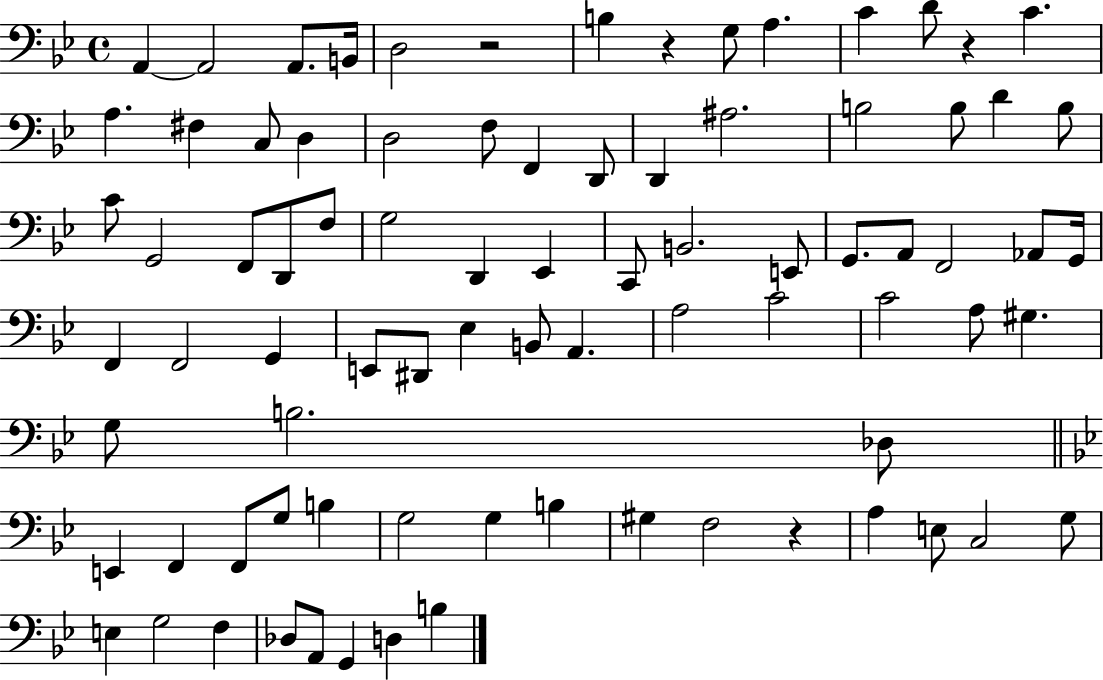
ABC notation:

X:1
T:
M:C
L:1/8
K:Bb clef=bass
A,,2- A,,4 A,,3/2 =B,,/2 | D,4 z4 | =B,2 z2 G, A,3 | C2 D z2 C3 |
A,3 ^F,2 C, D,2 | D,4 F, F,,2 D,, | D,,2 ^A,6 | =B,4 =B, D2 =B, |
C G,,4 F,, D,, F, | G,4 D,,2 E,,2 | C,, =B,,6 =E,, | G,,3/2 A,, F,,4 _A,, G,,/2 |
F,,2 F,,4 G,,2 | =E,, ^D,, _E,2 =B,, A,,3 | A,4 C4 | C4 A, ^G,3 |
G, =B,6 _D, ||
K:Gm clef=bass
=E,,2 F,,2 F,, G, =B,2 | G,4 G,2 =B,2 | ^G,2 F,4 z2 | A,2 =E, C,4 G, |
=E,2 G,4 F,2 | _D, A,, G,,2 =D,2 =B,2 |]